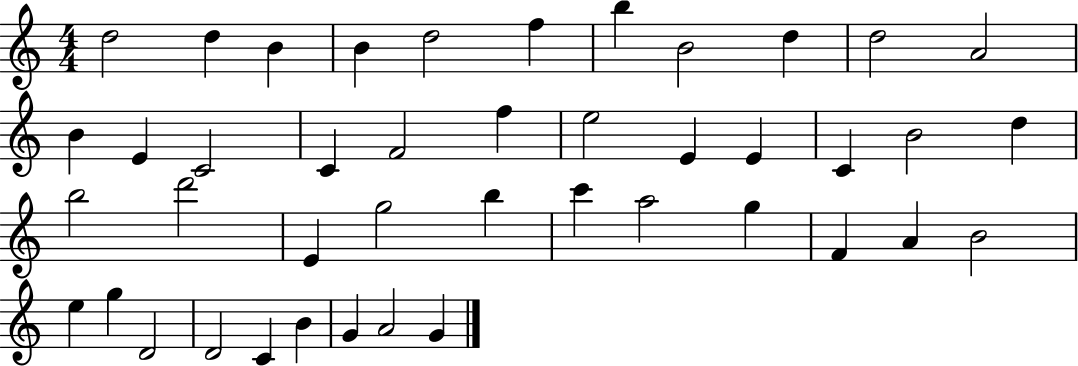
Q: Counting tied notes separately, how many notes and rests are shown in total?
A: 43